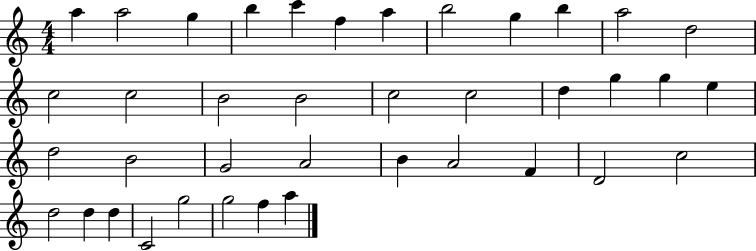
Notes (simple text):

A5/q A5/h G5/q B5/q C6/q F5/q A5/q B5/h G5/q B5/q A5/h D5/h C5/h C5/h B4/h B4/h C5/h C5/h D5/q G5/q G5/q E5/q D5/h B4/h G4/h A4/h B4/q A4/h F4/q D4/h C5/h D5/h D5/q D5/q C4/h G5/h G5/h F5/q A5/q